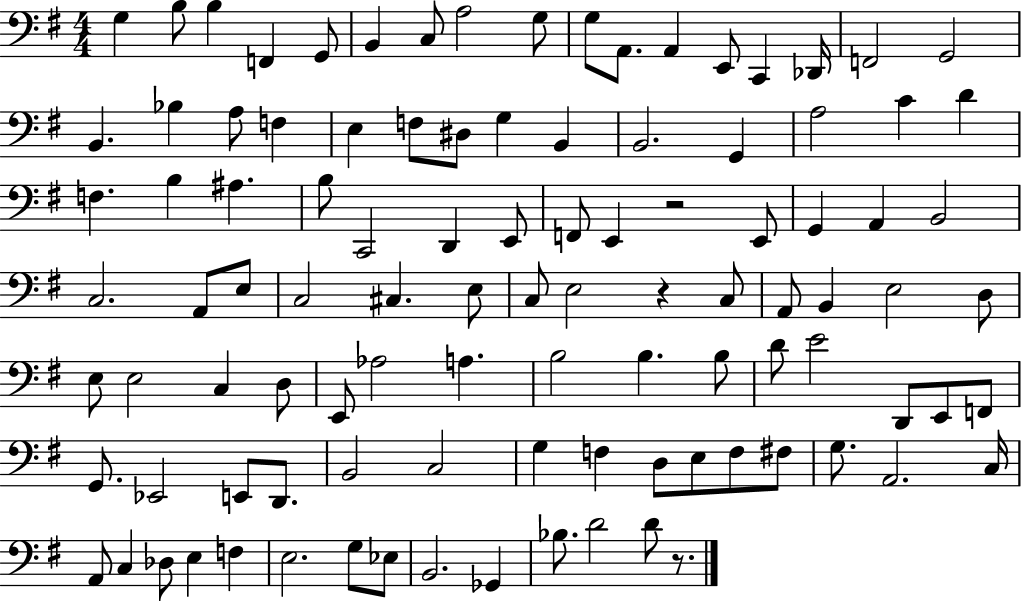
{
  \clef bass
  \numericTimeSignature
  \time 4/4
  \key g \major
  g4 b8 b4 f,4 g,8 | b,4 c8 a2 g8 | g8 a,8. a,4 e,8 c,4 des,16 | f,2 g,2 | \break b,4. bes4 a8 f4 | e4 f8 dis8 g4 b,4 | b,2. g,4 | a2 c'4 d'4 | \break f4. b4 ais4. | b8 c,2 d,4 e,8 | f,8 e,4 r2 e,8 | g,4 a,4 b,2 | \break c2. a,8 e8 | c2 cis4. e8 | c8 e2 r4 c8 | a,8 b,4 e2 d8 | \break e8 e2 c4 d8 | e,8 aes2 a4. | b2 b4. b8 | d'8 e'2 d,8 e,8 f,8 | \break g,8. ees,2 e,8 d,8. | b,2 c2 | g4 f4 d8 e8 f8 fis8 | g8. a,2. c16 | \break a,8 c4 des8 e4 f4 | e2. g8 ees8 | b,2. ges,4 | bes8. d'2 d'8 r8. | \break \bar "|."
}